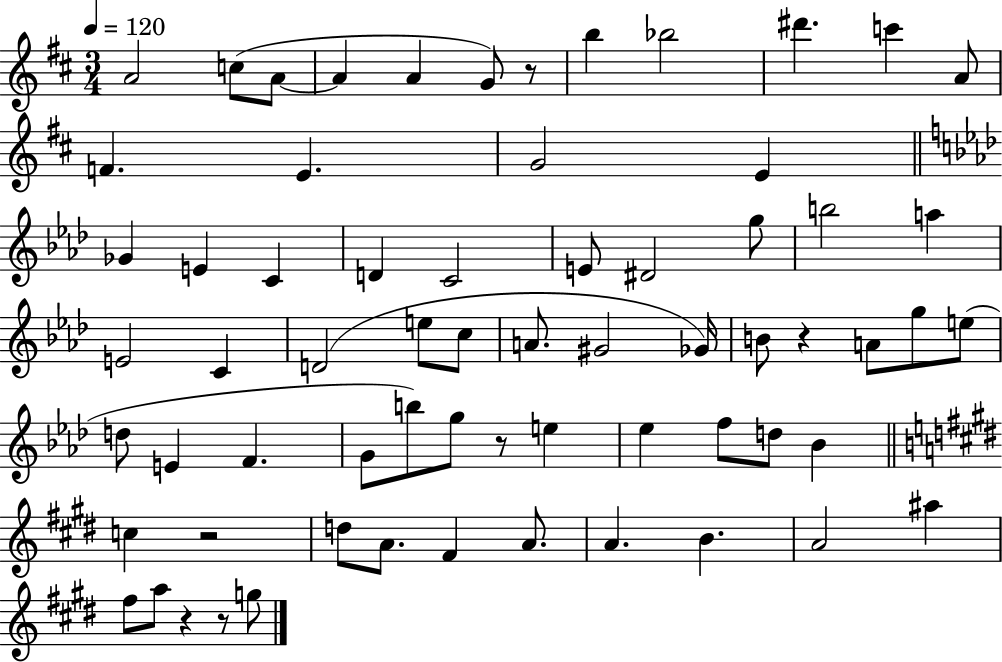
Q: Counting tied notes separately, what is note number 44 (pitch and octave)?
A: E5